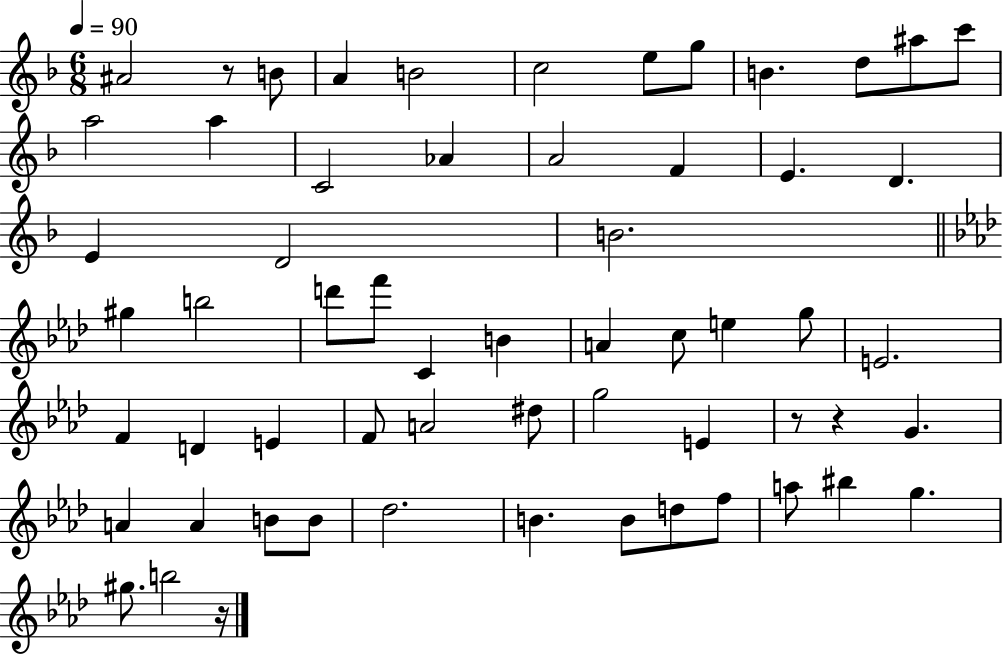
A#4/h R/e B4/e A4/q B4/h C5/h E5/e G5/e B4/q. D5/e A#5/e C6/e A5/h A5/q C4/h Ab4/q A4/h F4/q E4/q. D4/q. E4/q D4/h B4/h. G#5/q B5/h D6/e F6/e C4/q B4/q A4/q C5/e E5/q G5/e E4/h. F4/q D4/q E4/q F4/e A4/h D#5/e G5/h E4/q R/e R/q G4/q. A4/q A4/q B4/e B4/e Db5/h. B4/q. B4/e D5/e F5/e A5/e B#5/q G5/q. G#5/e. B5/h R/s